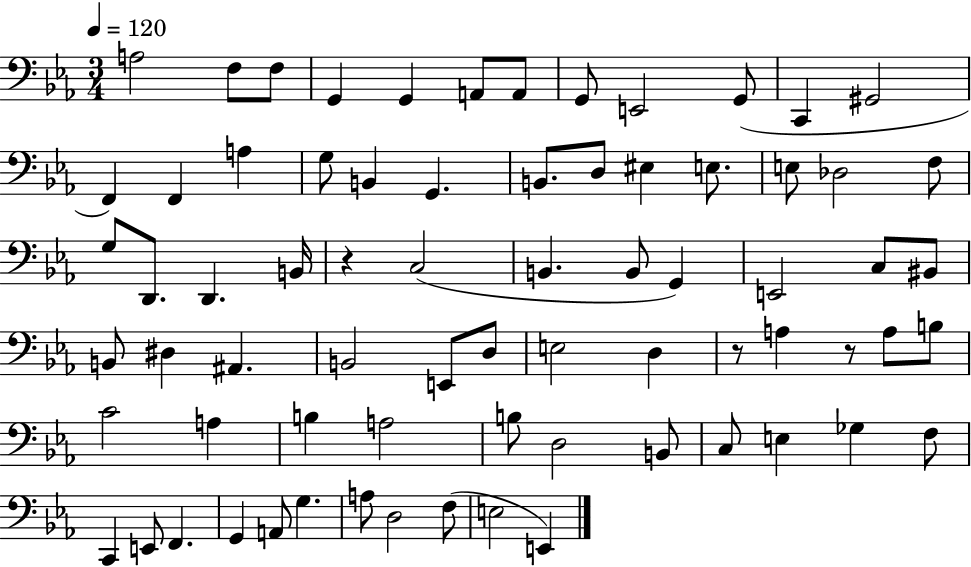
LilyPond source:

{
  \clef bass
  \numericTimeSignature
  \time 3/4
  \key ees \major
  \tempo 4 = 120
  a2 f8 f8 | g,4 g,4 a,8 a,8 | g,8 e,2 g,8( | c,4 gis,2 | \break f,4) f,4 a4 | g8 b,4 g,4. | b,8. d8 eis4 e8. | e8 des2 f8 | \break g8 d,8. d,4. b,16 | r4 c2( | b,4. b,8 g,4) | e,2 c8 bis,8 | \break b,8 dis4 ais,4. | b,2 e,8 d8 | e2 d4 | r8 a4 r8 a8 b8 | \break c'2 a4 | b4 a2 | b8 d2 b,8 | c8 e4 ges4 f8 | \break c,4 e,8 f,4. | g,4 a,8 g4. | a8 d2 f8( | e2 e,4) | \break \bar "|."
}